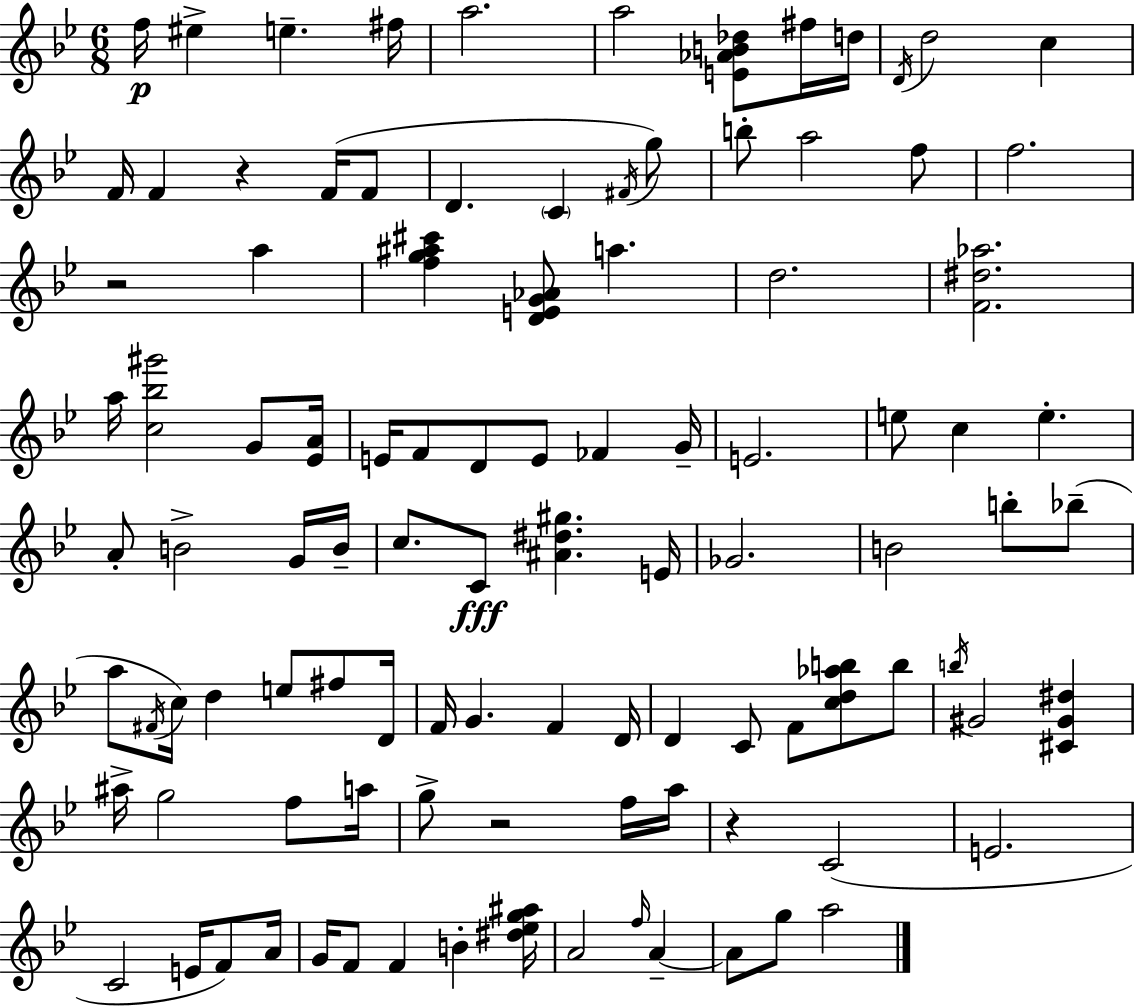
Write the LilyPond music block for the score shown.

{
  \clef treble
  \numericTimeSignature
  \time 6/8
  \key g \minor
  f''16\p eis''4-> e''4.-- fis''16 | a''2. | a''2 <e' aes' b' des''>8 fis''16 d''16 | \acciaccatura { d'16 } d''2 c''4 | \break f'16 f'4 r4 f'16( f'8 | d'4. \parenthesize c'4 \acciaccatura { fis'16 }) g''8 | b''8-. a''2 f''8 | f''2. | \break r2 a''4 | <f'' g'' ais'' cis'''>4 <d' e' g' aes'>8 a''4. | d''2. | <f' dis'' aes''>2. | \break a''16 <c'' bes'' gis'''>2 g'8 <ees' a'>16 | e'16 f'8 d'8 e'8 fes'4 g'16-- | e'2. | e''8 c''4 e''4.-. | \break a'8-. b'2-> g'16 b'16-- | c''8. c'8\fff <ais' dis'' gis''>4. e'16 | ges'2. | b'2 b''8-. bes''8--( | \break a''8 \acciaccatura { fis'16 }) c''16 d''4 e''8 fis''8 d'16 | f'16 g'4. f'4 d'16 | d'4 c'8 f'8 <c'' d'' aes'' b''>8 b''8 | \acciaccatura { b''16 } gis'2 <cis' gis' dis''>4 | \break ais''16-> g''2 f''8 a''16 | g''8-> r2 f''16 a''16 | r4 c'2( | e'2. | \break c'2 e'16 f'8) a'16 | g'16 f'8 f'4 b'4-. <dis'' ees'' g'' ais''>16 | a'2 \grace { f''16 } a'4--~ | a'8 g''8 a''2 | \break \bar "|."
}